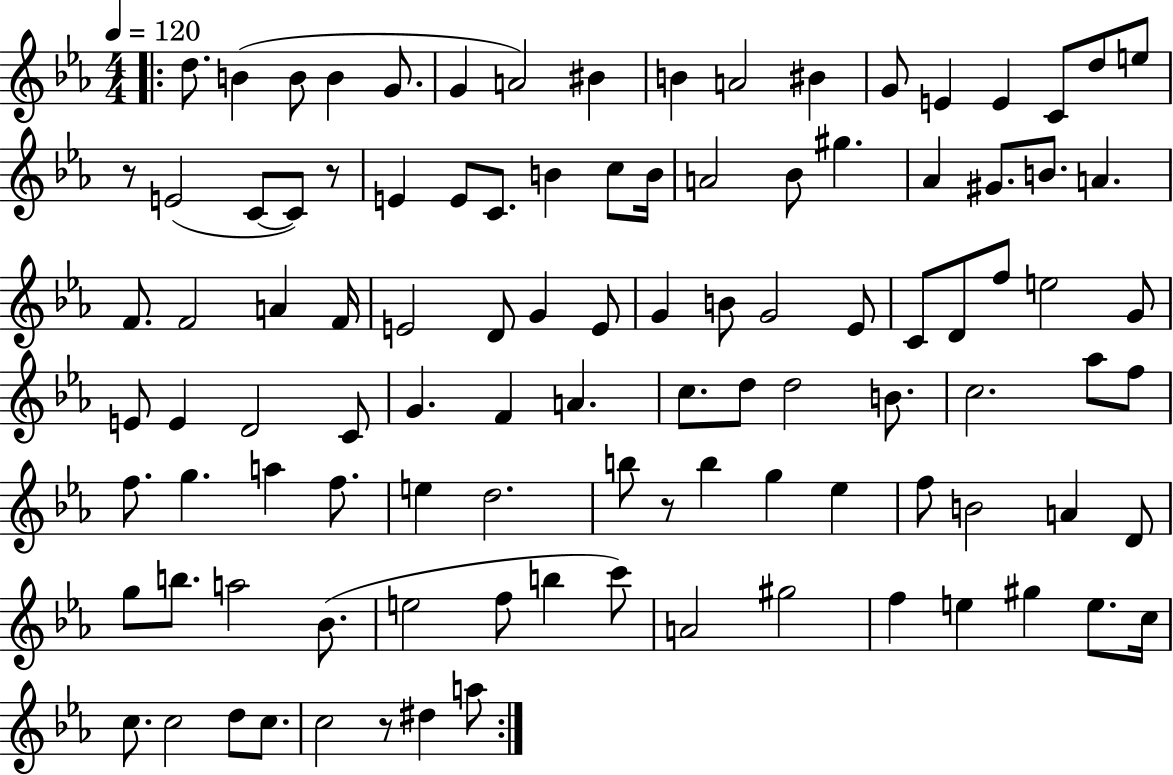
D5/e. B4/q B4/e B4/q G4/e. G4/q A4/h B#4/q B4/q A4/h B#4/q G4/e E4/q E4/q C4/e D5/e E5/e R/e E4/h C4/e C4/e R/e E4/q E4/e C4/e. B4/q C5/e B4/s A4/h Bb4/e G#5/q. Ab4/q G#4/e. B4/e. A4/q. F4/e. F4/h A4/q F4/s E4/h D4/e G4/q E4/e G4/q B4/e G4/h Eb4/e C4/e D4/e F5/e E5/h G4/e E4/e E4/q D4/h C4/e G4/q. F4/q A4/q. C5/e. D5/e D5/h B4/e. C5/h. Ab5/e F5/e F5/e. G5/q. A5/q F5/e. E5/q D5/h. B5/e R/e B5/q G5/q Eb5/q F5/e B4/h A4/q D4/e G5/e B5/e. A5/h Bb4/e. E5/h F5/e B5/q C6/e A4/h G#5/h F5/q E5/q G#5/q E5/e. C5/s C5/e. C5/h D5/e C5/e. C5/h R/e D#5/q A5/e